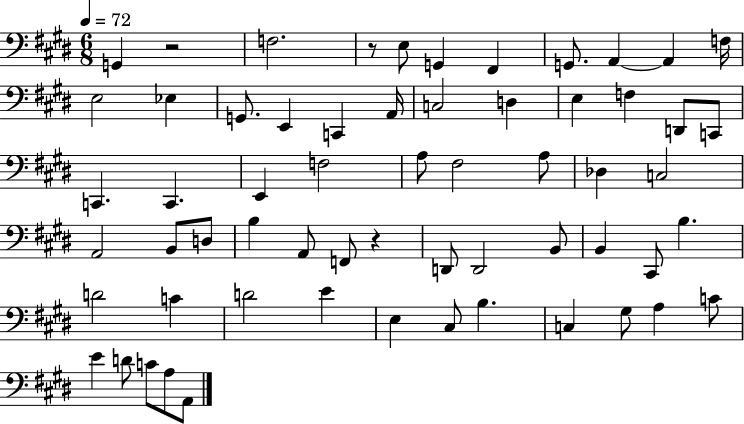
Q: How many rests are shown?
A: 3